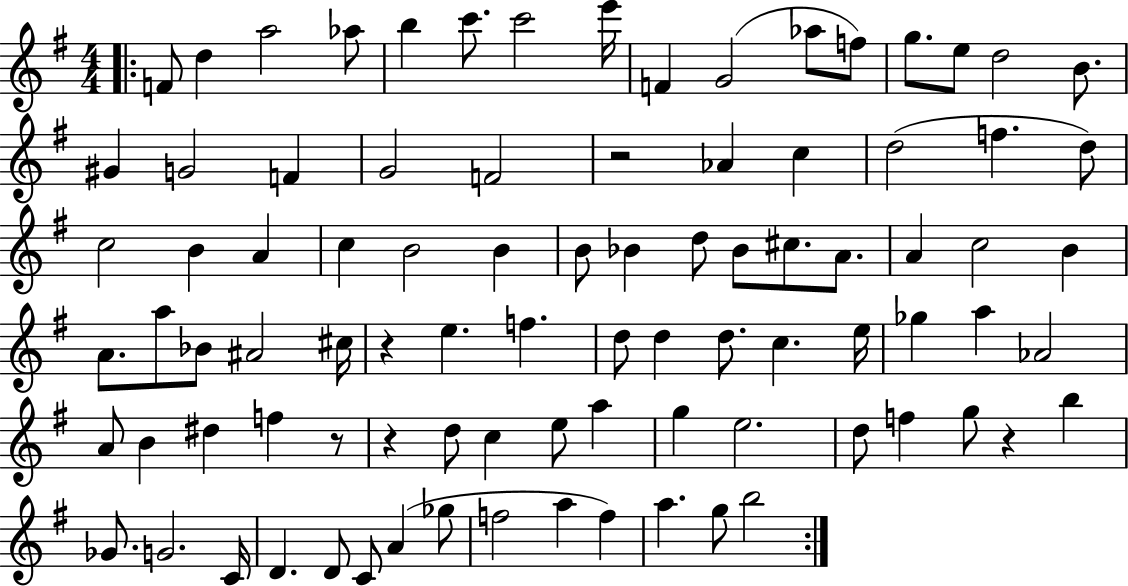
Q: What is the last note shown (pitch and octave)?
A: B5